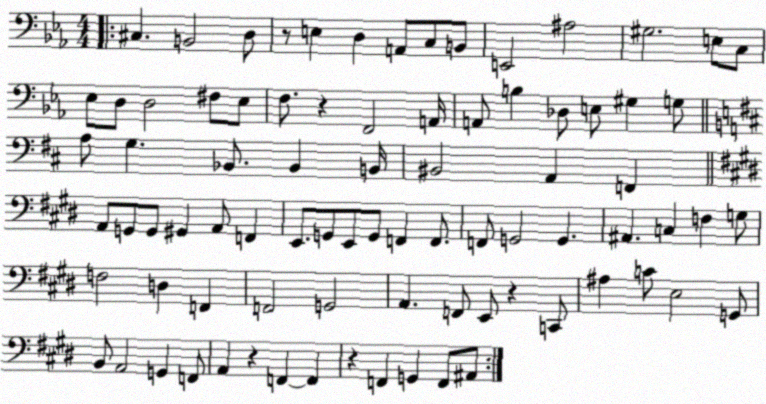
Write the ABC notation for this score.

X:1
T:
M:4/4
L:1/8
K:Eb clef=bass
|: ^C,3 =B,,4 D, | z =E,2 D,2 =A,, C, =B,, | =E,,4 ^A,4 | ^G,6 =E, C, |
E, D, D,4 ^F, E, | F,3/2 z2 F,,4 =A,,/2 | =A,, =B,2 _D, =E, ^G,2 =G, ||
K:D clef=bass
A, G,3 _B,,3/2 _B,,2 =B,,/2 | ^B,,4 A,,2 =F,,2 ||
K:E clef=bass
A,, =G,, =G,, ^G,,2 A,, =F,,2 | E,,3/2 =G,, E,, =G,, =F,,2 =F,,3/2 | =F,, =G,,4 =G,,3 | ^A,,3 =C,2 =F,2 =G, |
=F,4 =D,2 =F,,2 | =F,,4 =G,,4 | A,,3 =F,, E,, z2 =C,, | ^A,2 =C E,4 =G,, |
B,, A,,4 =G,,2 =F,, | A,,2 z2 =F,,2- =F,,2 | z2 =F,,2 =G,,2 =F,, ^A,, :|